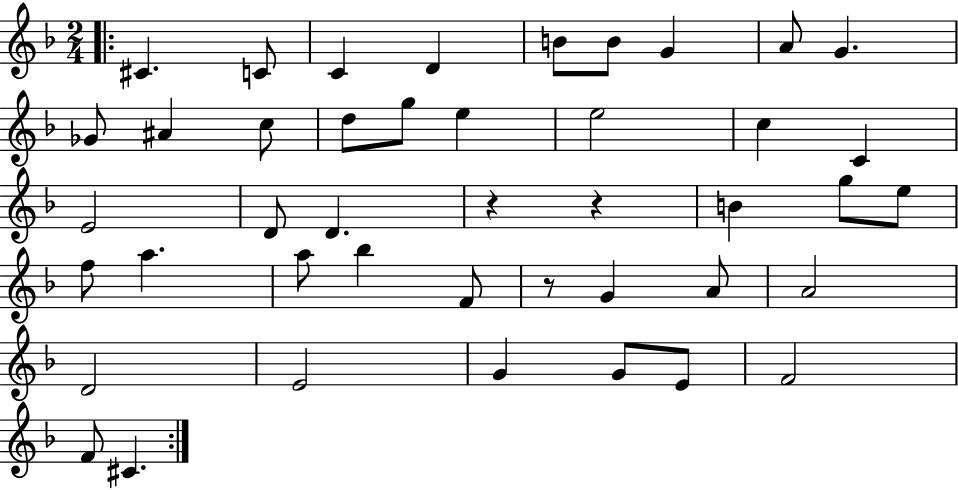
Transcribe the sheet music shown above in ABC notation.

X:1
T:
M:2/4
L:1/8
K:F
|: ^C3 =C | C2 D2 | =B =B G2 | A G3 |
_G ^A2 c | d g e2 | e4 | c2 C2 |
E4 | D D3 | z2 z2 | =B2 g e |
f a3 | a b2 F | z G2 A | A4 |
D4 | E4 | G2 G E | F4 |
F ^C3 :|